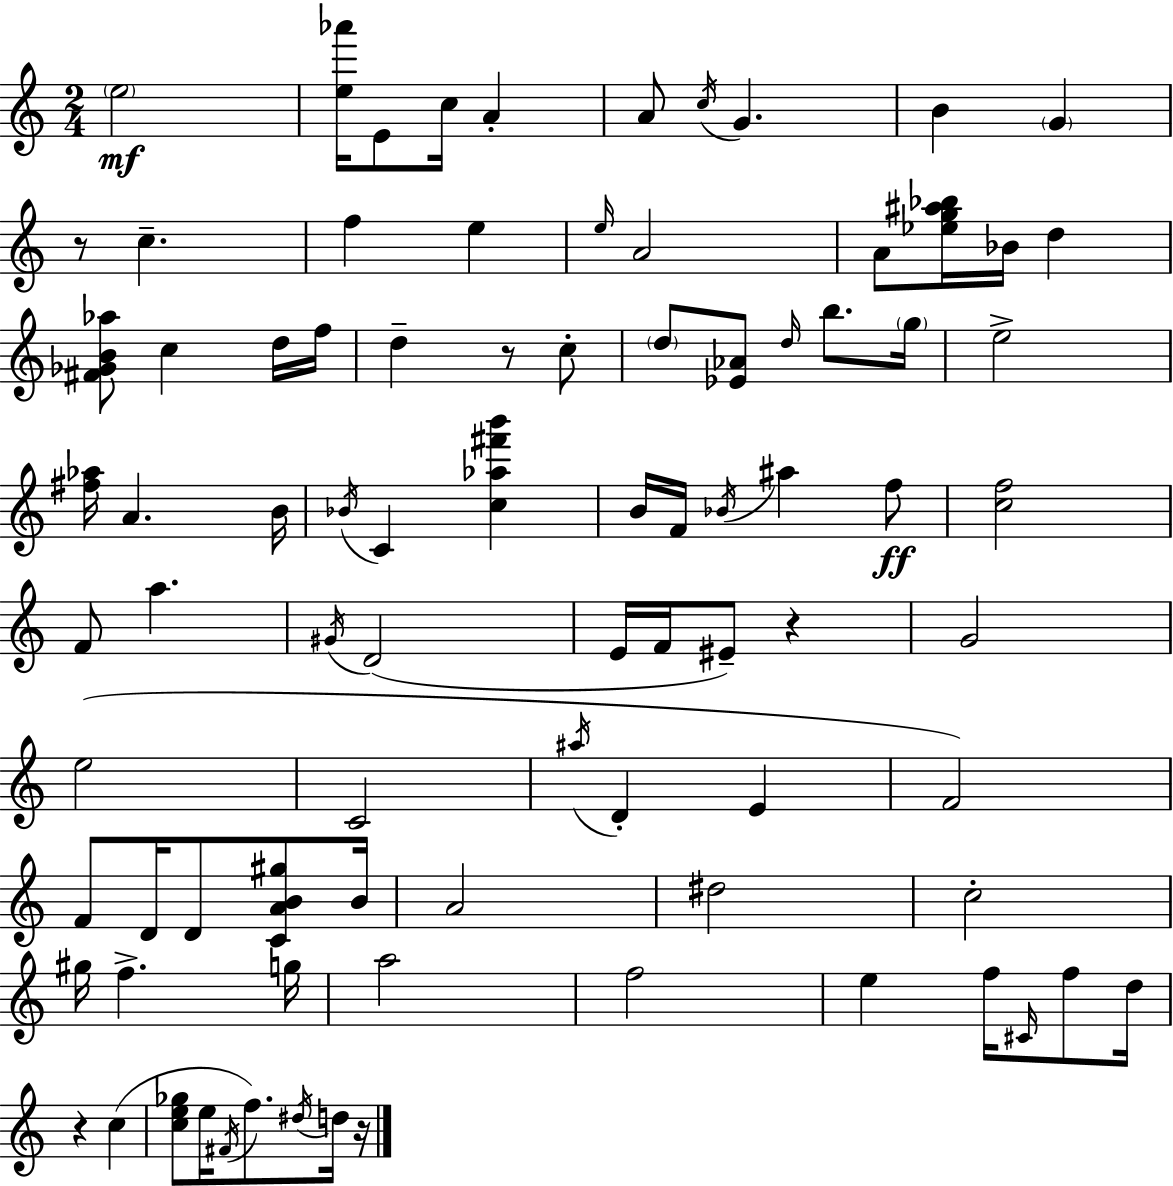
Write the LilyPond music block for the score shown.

{
  \clef treble
  \numericTimeSignature
  \time 2/4
  \key a \minor
  \parenthesize e''2\mf | <e'' aes'''>16 e'8 c''16 a'4-. | a'8 \acciaccatura { c''16 } g'4. | b'4 \parenthesize g'4 | \break r8 c''4.-- | f''4 e''4 | \grace { e''16 } a'2 | a'8 <ees'' g'' ais'' bes''>16 bes'16 d''4 | \break <fis' ges' b' aes''>8 c''4 d''16 f''16 | d''4-- r8 c''8-. | \parenthesize d''8 <ees' aes'>8 \grace { d''16 } b''8. \parenthesize g''16 | e''2-> | \break <fis'' aes''>16 a'4. b'16 | \acciaccatura { bes'16 } c'4 <c'' aes'' fis''' b'''>4 | b'16 f'16 \acciaccatura { bes'16 } ais''4 f''8\ff | <c'' f''>2 | \break f'8 a''4. | \acciaccatura { gis'16 } d'2( | e'16 f'16 eis'8--) r4 | g'2 | \break e''2( | c'2 | \acciaccatura { ais''16 } d'4-. e'4 | f'2) | \break f'8 d'16 d'8 <c' a' b' gis''>8 b'16 | a'2 | dis''2 | c''2-. | \break gis''16 f''4.-> g''16 | a''2 | f''2 | e''4 f''16 \grace { cis'16 } f''8 d''16 | \break r4 c''4( | <c'' e'' ges''>8 e''16 \acciaccatura { fis'16 } f''8.) \acciaccatura { dis''16 } d''16 r16 | \bar "|."
}